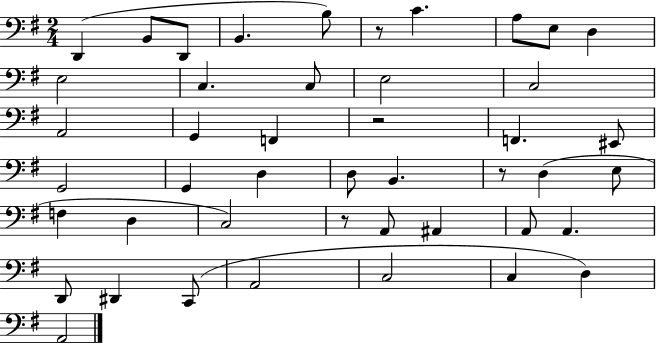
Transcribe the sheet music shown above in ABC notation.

X:1
T:
M:2/4
L:1/8
K:G clef=bass
(D,,2 B,, D,, | B,,3 B,) | z C3 | A, E, D,2 |
E,4 | C,3 C, | E,4 | C,4 |
A,,4 | G,,2 =F,,2 | z4 | =F,,3 ^E,, |
G,,4 | G,,2 D,2 | D, B,,3 | z (D,2 E, |
=F,2 D,2 | C,4) | z A,, ^A,,2 | A,, A,,3 |
D,, ^D,,2 (C,, | A,,4 | C,4 | C,2 D,2) |
A,,4 |]